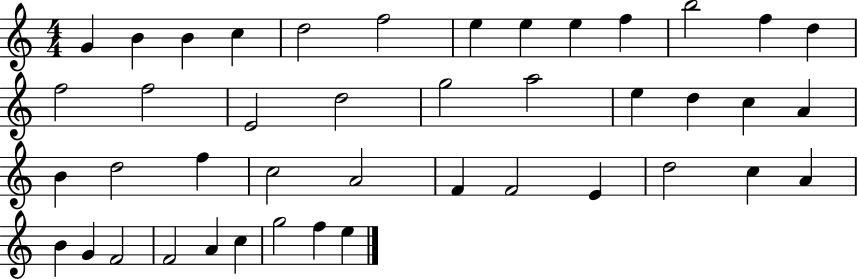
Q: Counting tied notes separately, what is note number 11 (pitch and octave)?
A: B5